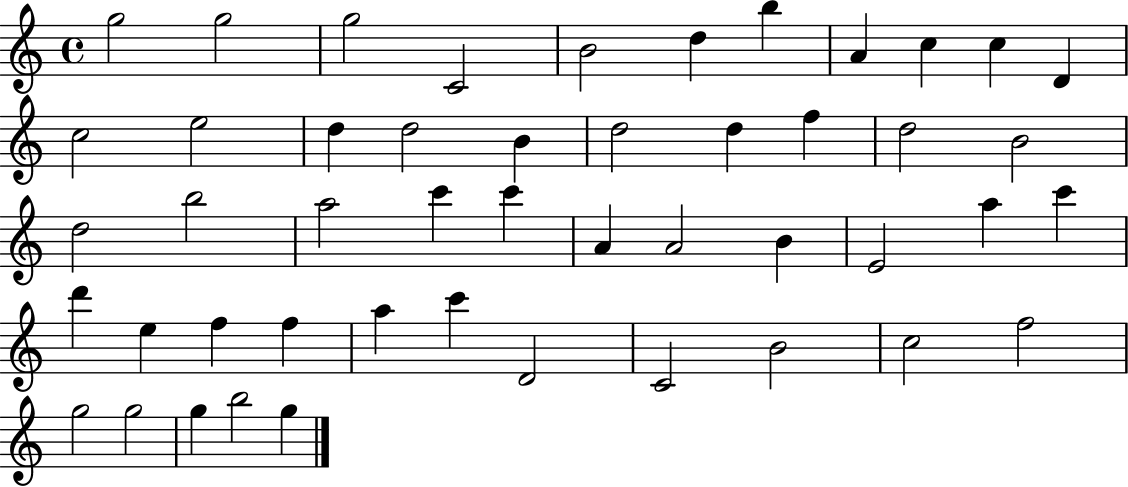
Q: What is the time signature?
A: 4/4